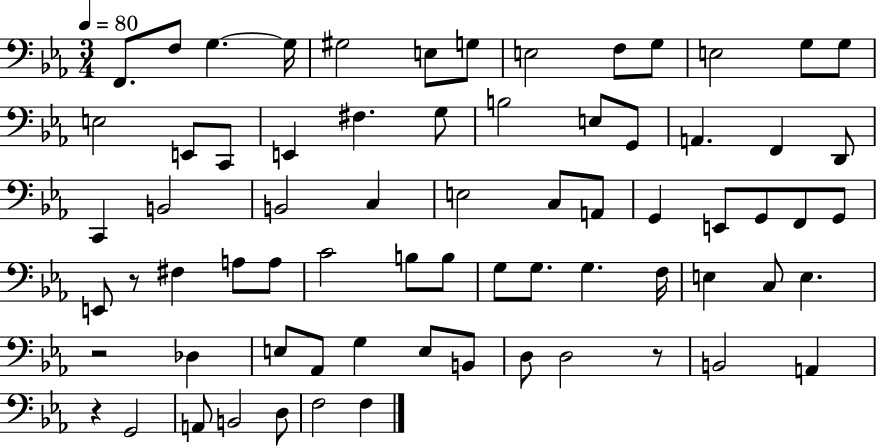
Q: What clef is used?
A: bass